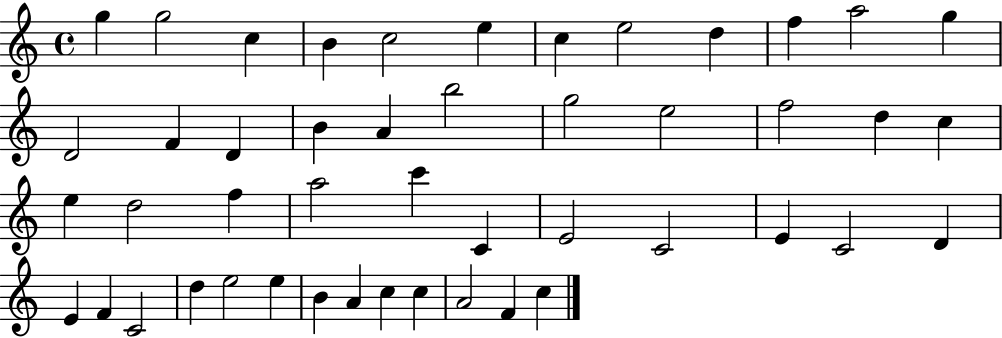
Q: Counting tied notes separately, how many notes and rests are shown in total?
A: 47